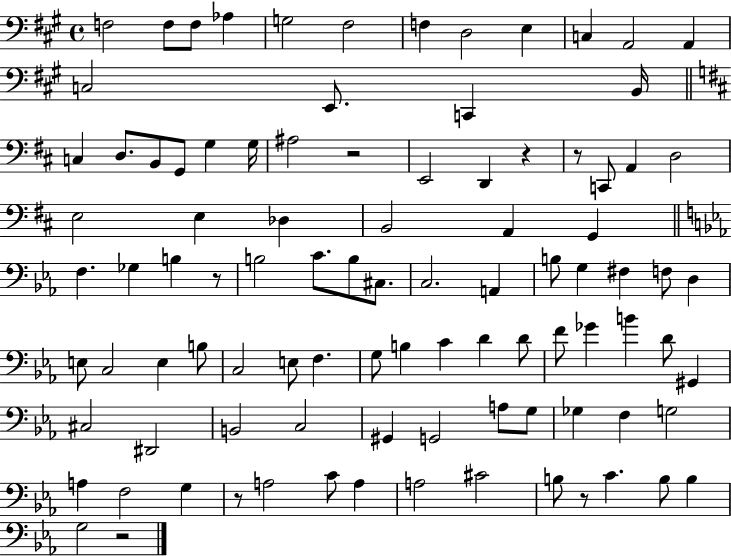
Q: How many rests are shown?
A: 7